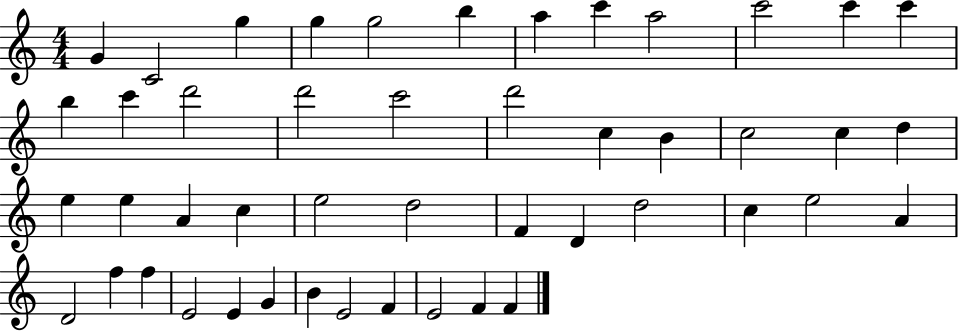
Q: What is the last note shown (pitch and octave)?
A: F4